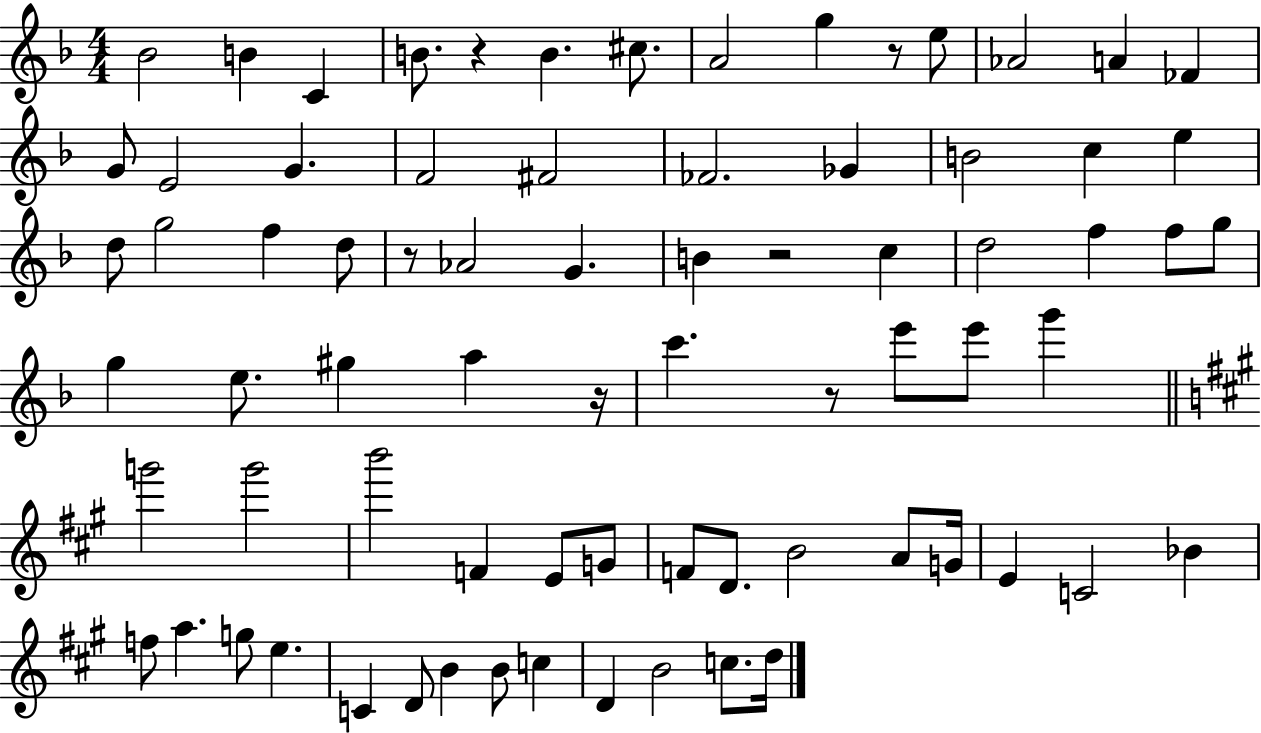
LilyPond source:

{
  \clef treble
  \numericTimeSignature
  \time 4/4
  \key f \major
  bes'2 b'4 c'4 | b'8. r4 b'4. cis''8. | a'2 g''4 r8 e''8 | aes'2 a'4 fes'4 | \break g'8 e'2 g'4. | f'2 fis'2 | fes'2. ges'4 | b'2 c''4 e''4 | \break d''8 g''2 f''4 d''8 | r8 aes'2 g'4. | b'4 r2 c''4 | d''2 f''4 f''8 g''8 | \break g''4 e''8. gis''4 a''4 r16 | c'''4. r8 e'''8 e'''8 g'''4 | \bar "||" \break \key a \major g'''2 g'''2 | b'''2 f'4 e'8 g'8 | f'8 d'8. b'2 a'8 g'16 | e'4 c'2 bes'4 | \break f''8 a''4. g''8 e''4. | c'4 d'8 b'4 b'8 c''4 | d'4 b'2 c''8. d''16 | \bar "|."
}